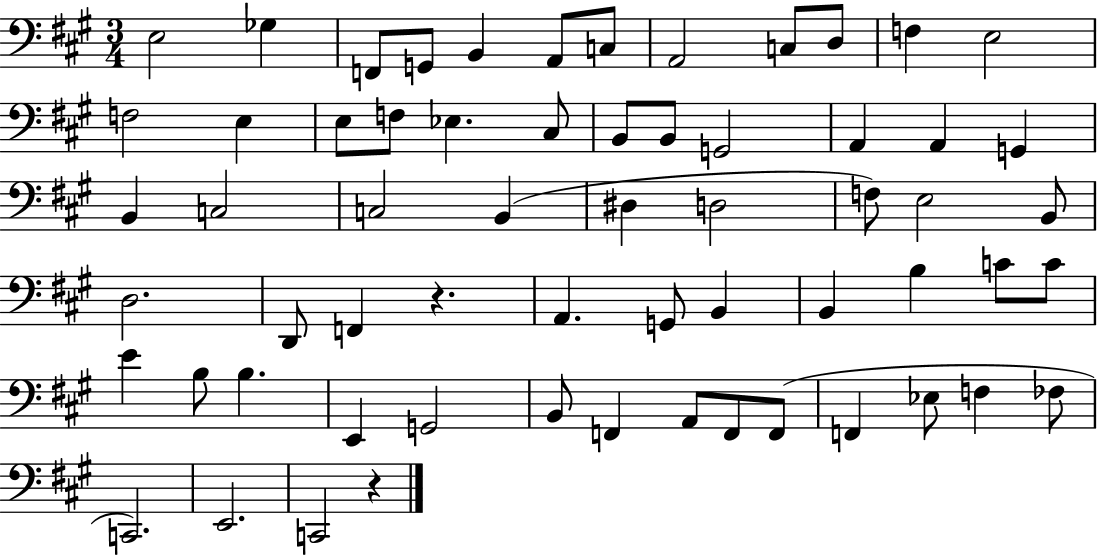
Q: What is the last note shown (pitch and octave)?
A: C2